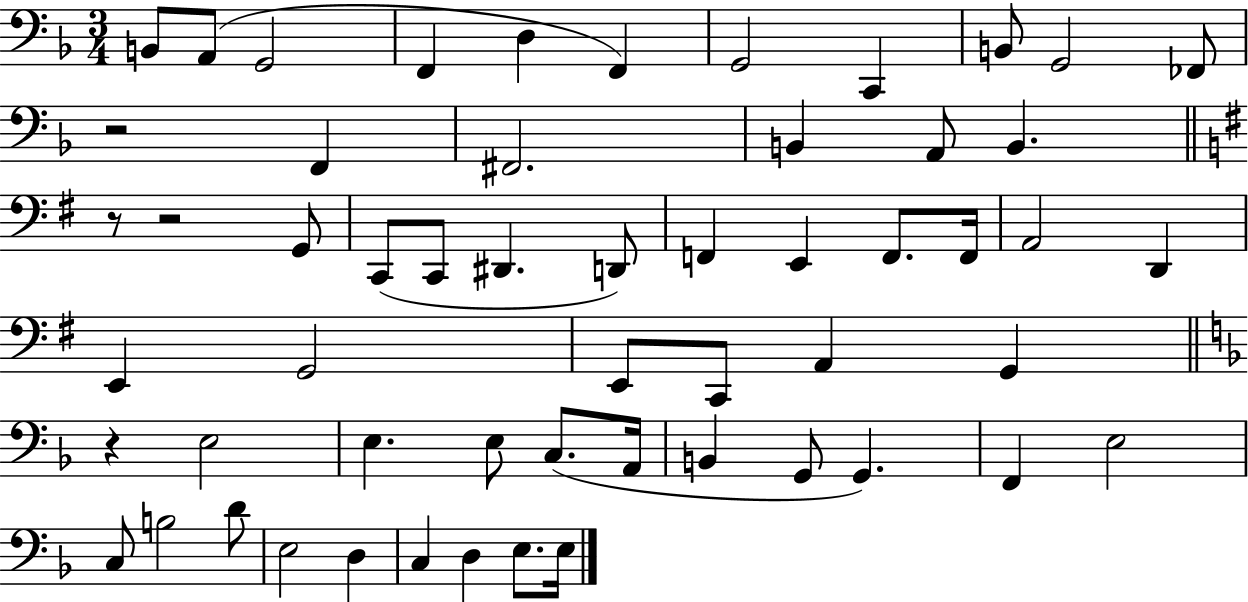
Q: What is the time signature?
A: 3/4